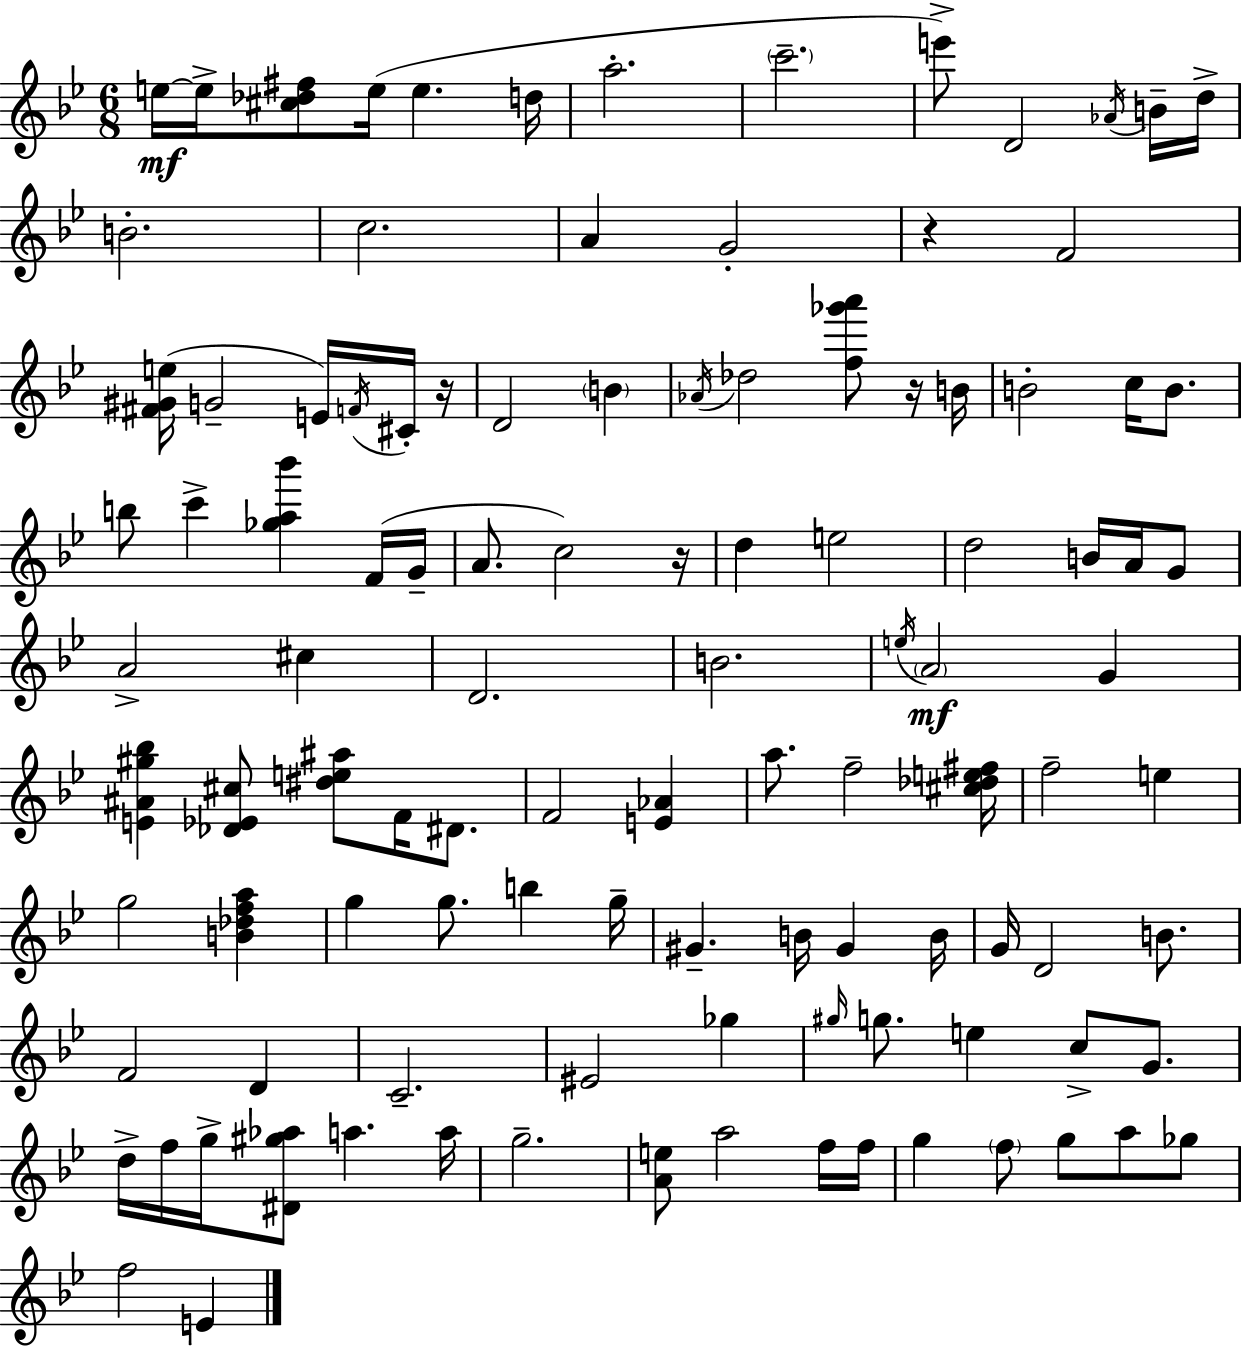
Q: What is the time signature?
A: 6/8